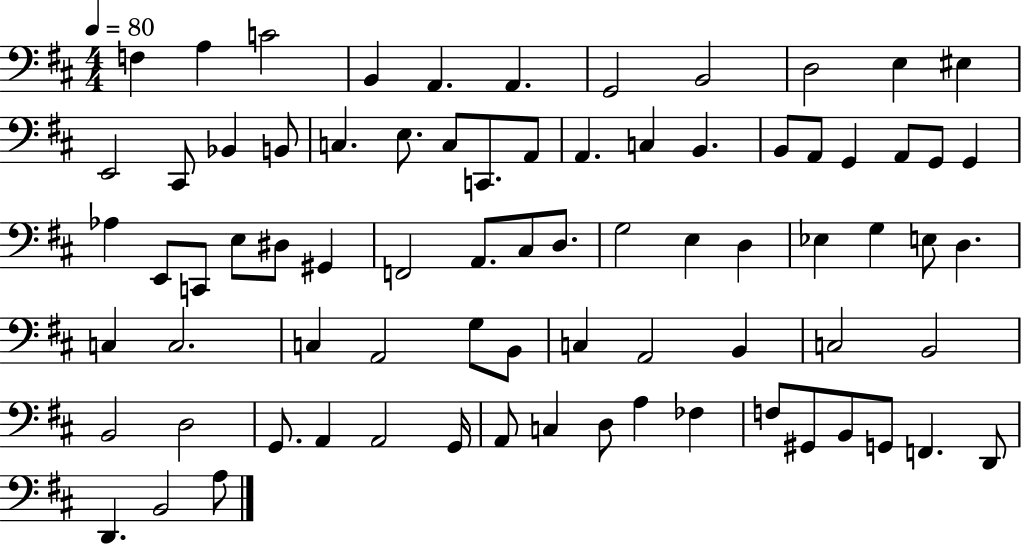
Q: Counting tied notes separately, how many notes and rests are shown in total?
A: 77